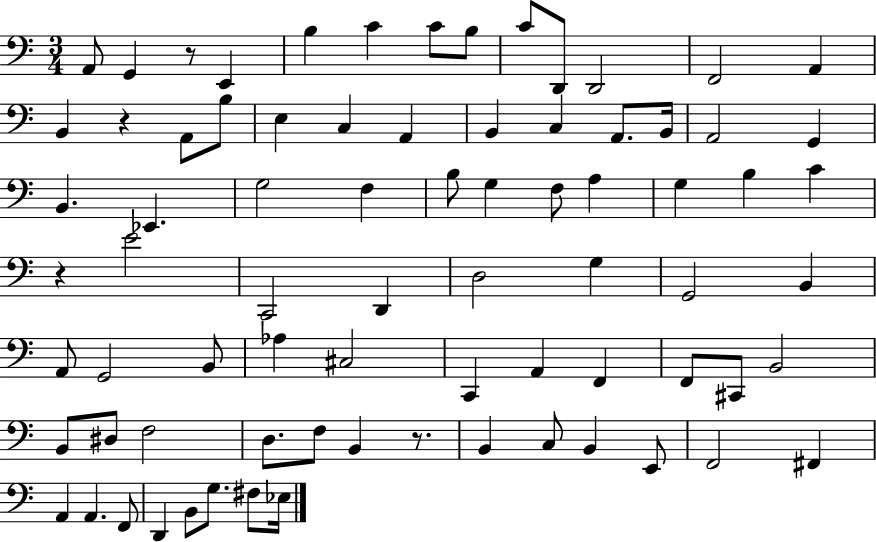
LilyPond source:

{
  \clef bass
  \numericTimeSignature
  \time 3/4
  \key c \major
  a,8 g,4 r8 e,4 | b4 c'4 c'8 b8 | c'8 d,8 d,2 | f,2 a,4 | \break b,4 r4 a,8 b8 | e4 c4 a,4 | b,4 c4 a,8. b,16 | a,2 g,4 | \break b,4. ees,4. | g2 f4 | b8 g4 f8 a4 | g4 b4 c'4 | \break r4 e'2 | c,2 d,4 | d2 g4 | g,2 b,4 | \break a,8 g,2 b,8 | aes4 cis2 | c,4 a,4 f,4 | f,8 cis,8 b,2 | \break b,8 dis8 f2 | d8. f8 b,4 r8. | b,4 c8 b,4 e,8 | f,2 fis,4 | \break a,4 a,4. f,8 | d,4 b,8 g8. fis8 ees16 | \bar "|."
}